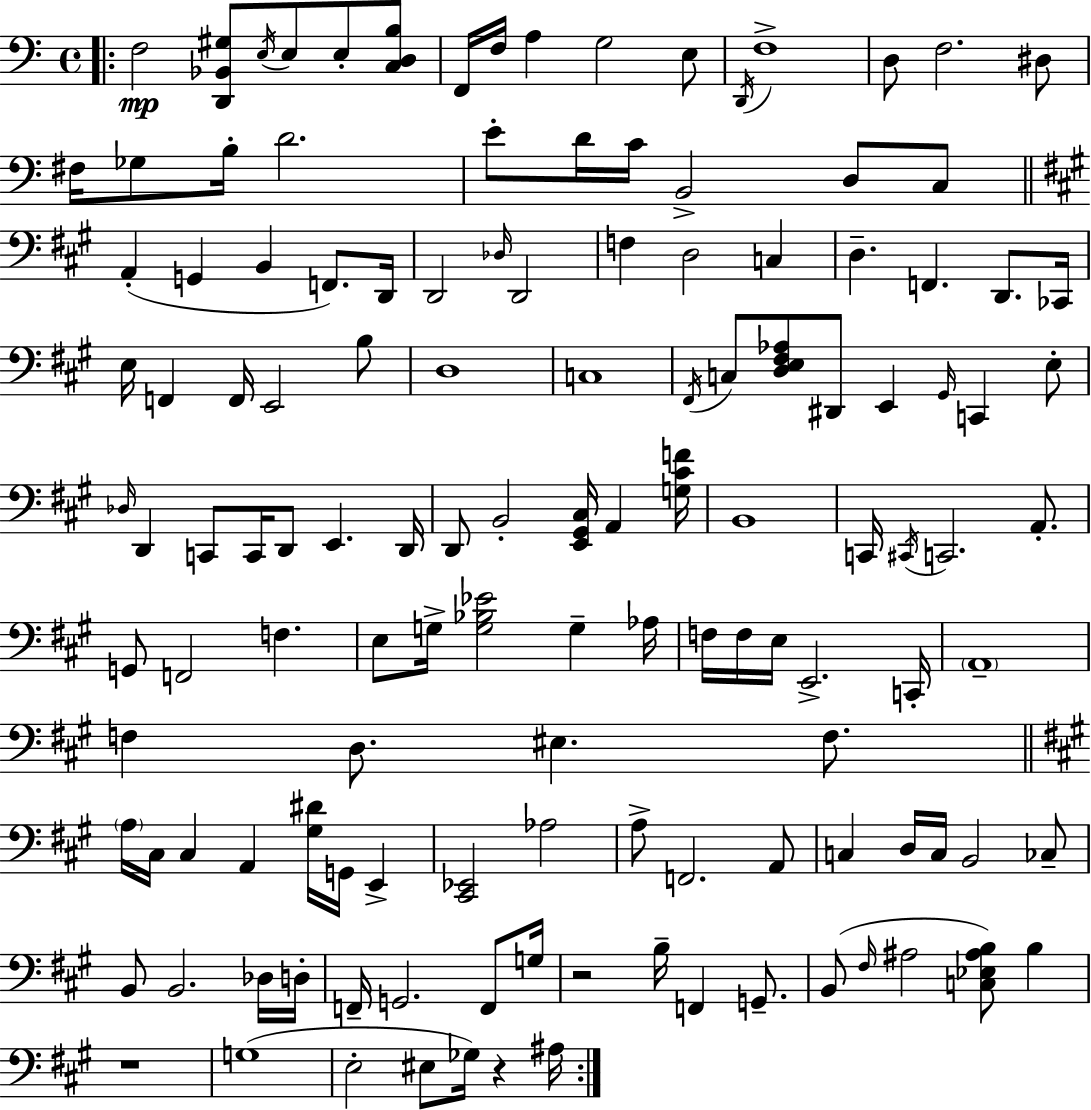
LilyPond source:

{
  \clef bass
  \time 4/4
  \defaultTimeSignature
  \key a \minor
  \repeat volta 2 { \bar ".|:" f2\mp <d, bes, gis>8 \acciaccatura { e16 } e8 e8-. <c d b>8 | f,16 f16 a4 g2 e8 | \acciaccatura { d,16 } f1-> | d8 f2. dis8 | \break fis16 ges8 b16-. d'2. | e'8-. d'16 c'16 b,2-> d8 c8 | \bar "||" \break \key a \major a,4-.( g,4 b,4 f,8.) d,16 | d,2 \grace { des16 } d,2 | f4 d2 c4 | d4.-- f,4. d,8. ces,16 | \break e16 f,4 f,16 e,2 b8 | d1 | c1 | \acciaccatura { fis,16 } c8 <d e fis aes>8 dis,8 e,4 \grace { gis,16 } c,4 e8-. | \break \grace { des16 } d,4 c,8 c,16 d,8 e,4. d,16 | d,8 b,2-. <e, gis, cis>16 a,4 <g cis' f'>16 | b,1 | c,16 \acciaccatura { cis,16 } c,2. a,8.-. | \break g,8 f,2 f4. | e8 g16-> <g bes ees'>2 g4-- aes16 | f16 f16 e16 e,2.-> c,16-. | \parenthesize a,1-- | \break f4 d8. eis4. f8. | \bar "||" \break \key a \major \parenthesize a16 cis16 cis4 a,4 <gis dis'>16 g,16 e,4-> | <cis, ees,>2 aes2 | a8-> f,2. a,8 | c4 d16 c16 b,2 ces8-- | \break b,8 b,2. des16 d16-. | f,16-- g,2. f,8 g16 | r2 b16-- f,4 g,8.-- | b,8( \grace { fis16 } ais2 <c ees ais b>8) b4 | \break r1 | g1( | e2-. eis8 ges16) r4 ais16 | }
}